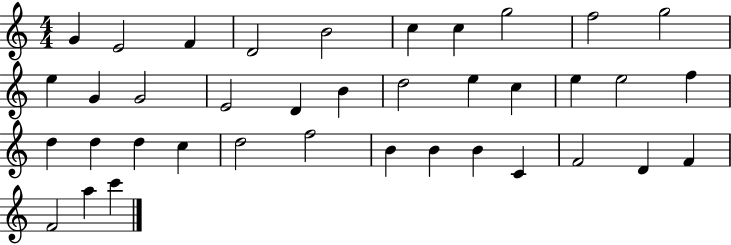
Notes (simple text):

G4/q E4/h F4/q D4/h B4/h C5/q C5/q G5/h F5/h G5/h E5/q G4/q G4/h E4/h D4/q B4/q D5/h E5/q C5/q E5/q E5/h F5/q D5/q D5/q D5/q C5/q D5/h F5/h B4/q B4/q B4/q C4/q F4/h D4/q F4/q F4/h A5/q C6/q